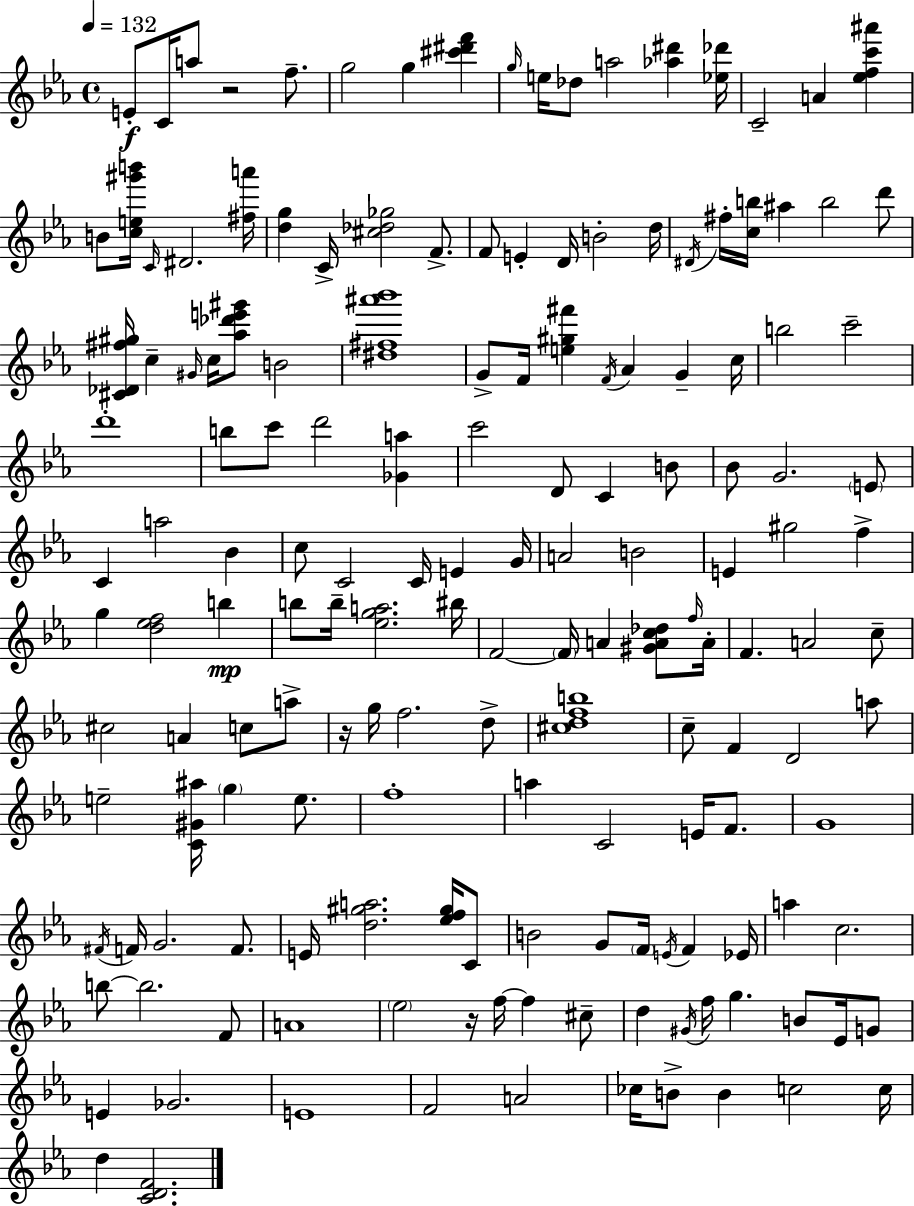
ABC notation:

X:1
T:
M:C
L:1/8
Q:1/4=132
K:Cm
!f!.=E C/2 =a z4 !tenuto!f3/2 | g4 g2 [^c'^d'f']2 | {g/2} =e/2 _d =a4 [_a^d']2 [_e_d']/2 | !tenuto!C4 =A2 [efc'^a']2 |
=B [c=e^g'=b']/2 {C/2} ^D6 [^f=a']/2 | [dg]2 !accent!C/2 [^c_d_g]4 !accent!F3/2 | F .=E2 D/2 .=B4 d/2 | {/^D/2} .^f/2 [c=b]/2 ^a2 =b4 =d' |
[^C_D^f^g]/2 !tenuto!=c2 {^G/2} =c/2 [a_d'=e'^g'] =B4 | [^d^f^a'b']8 | !accent!G F/2 [=e^g^f']2 {/=F/2} A2 !tenuto!=G2 c/2 | =b4 !tenuto!c'4 |
.d'8 | =b c' d'4 [_G=a]2 | c'4 D C2 =B | B G6 =E |
C2 =a4 B2 | c C4 C/2 =E2 G/2 | =A4 =B4 | =E2 ^g4 !accent!f2 |
g2 [def]4 !mp!=b2 | =b !tenuto!=b/2 [eg=a]6 ^b/2 | F4- F/2 =A2 [^G=Ac_d] {f/2} .=A/2 | F3 =A4 !tenuto!c |
^c4 =A2 =c !accent!=a | z/2 g/2 f6 !accent!d | [^cdf=b]8 | !tenuto!c F2 D4 =a |
!tenuto!=e4 [C^G^a]/2 =g2 =e3/2 | .f8 | =a2 C4 =E/2 F3/2 | G8 |
{/^F/2} =F/2 G6 =F3/2 | =E/2 [d^g=a]6 [_ef^g]/2 C | =B4 G F/2 {/=E/2} F2 _E/2 | =a2 c6 |
=b- =b6 F | =A8 | e4 z/2 f/2- f2 !tenuto!^c | d2 {/^G/2} f/2 =g3 =B E/2 =G |
=E2 _G6 | =E8 | F4 =A4 | _c/2 !accent!=B =B2 =c4 =c/2 |
d2 [CDF]6 |]